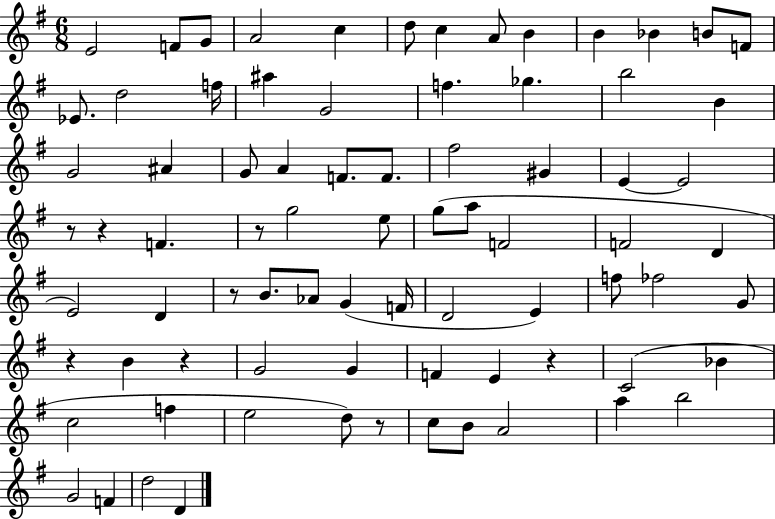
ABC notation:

X:1
T:
M:6/8
L:1/8
K:G
E4 =F G | A4 c2 | d c2 A B2 | B2 _B2 =B =F |
_E3/2 d4 =f/2 | ^a2 G4 | =f3 _g3 | b4 B2 |
G4 ^A2 | G A2 =F3/2 =F3/2 | f4 ^G2 | E2- E4 |
z z2 =F3 | z g4 e | (g a =F4 | =F4 D2 |
E4) D2 | z B3/2 _A (G2 =F/2 | D4 E2) | =f _f4 G |
z2 B2 z2 | G4 G2 | =F2 E2 z2 | (C4 _B2 |
c4 =f2 | e4 d) z | c B A4 | a2 b4 |
G4 =F2 | d4 D2 |]